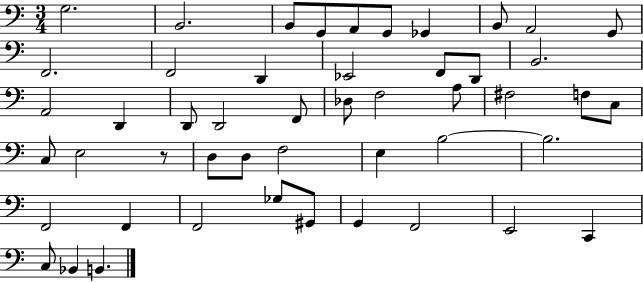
G3/h. B2/h. B2/e G2/e A2/e G2/e Gb2/q B2/e A2/h G2/e F2/h. F2/h D2/q Eb2/h F2/e D2/e B2/h. A2/h D2/q D2/e D2/h F2/e Db3/e F3/h A3/e F#3/h F3/e C3/e C3/e E3/h R/e D3/e D3/e F3/h E3/q B3/h B3/h. F2/h F2/q F2/h Gb3/e G#2/e G2/q F2/h E2/h C2/q C3/e Bb2/q B2/q.